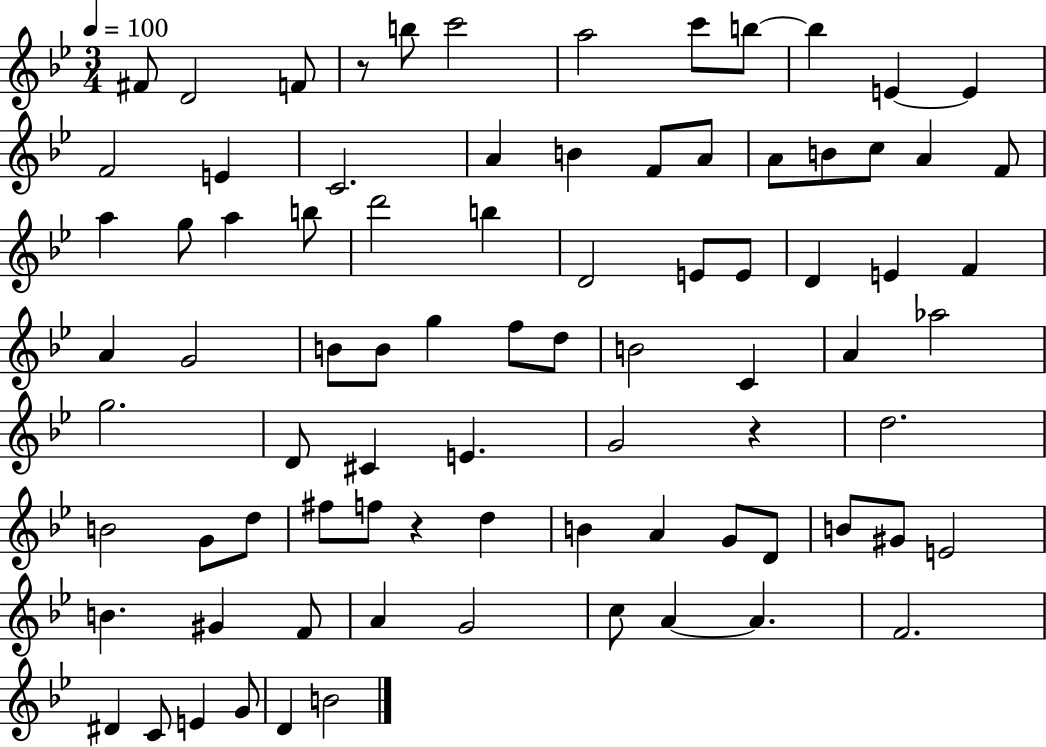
{
  \clef treble
  \numericTimeSignature
  \time 3/4
  \key bes \major
  \tempo 4 = 100
  fis'8 d'2 f'8 | r8 b''8 c'''2 | a''2 c'''8 b''8~ | b''4 e'4~ e'4 | \break f'2 e'4 | c'2. | a'4 b'4 f'8 a'8 | a'8 b'8 c''8 a'4 f'8 | \break a''4 g''8 a''4 b''8 | d'''2 b''4 | d'2 e'8 e'8 | d'4 e'4 f'4 | \break a'4 g'2 | b'8 b'8 g''4 f''8 d''8 | b'2 c'4 | a'4 aes''2 | \break g''2. | d'8 cis'4 e'4. | g'2 r4 | d''2. | \break b'2 g'8 d''8 | fis''8 f''8 r4 d''4 | b'4 a'4 g'8 d'8 | b'8 gis'8 e'2 | \break b'4. gis'4 f'8 | a'4 g'2 | c''8 a'4~ a'4. | f'2. | \break dis'4 c'8 e'4 g'8 | d'4 b'2 | \bar "|."
}